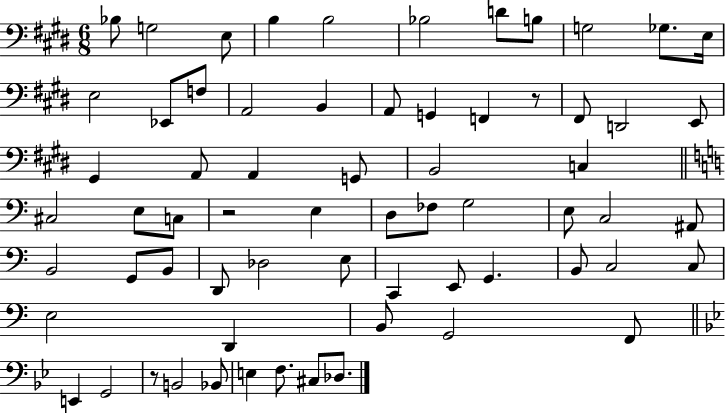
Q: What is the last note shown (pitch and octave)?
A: Db3